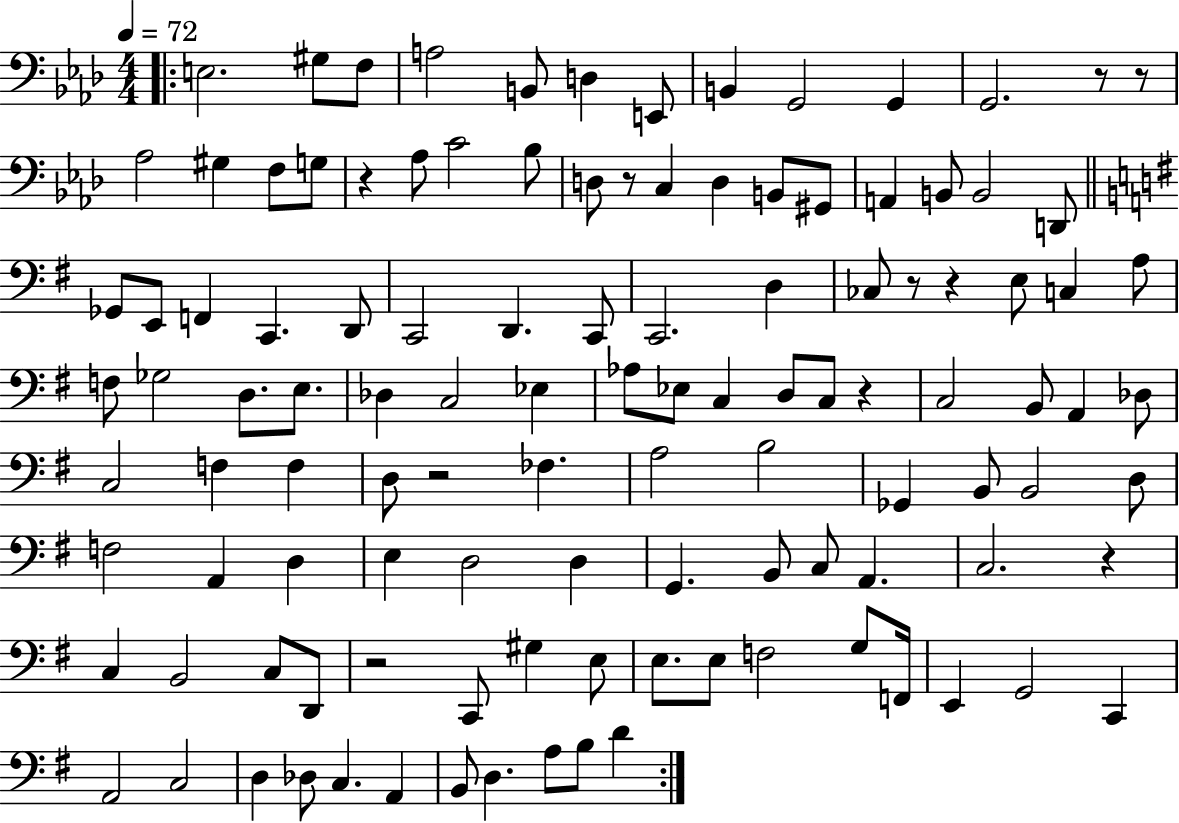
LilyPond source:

{
  \clef bass
  \numericTimeSignature
  \time 4/4
  \key aes \major
  \tempo 4 = 72
  \repeat volta 2 { \bar ".|:" e2. gis8 f8 | a2 b,8 d4 e,8 | b,4 g,2 g,4 | g,2. r8 r8 | \break aes2 gis4 f8 g8 | r4 aes8 c'2 bes8 | d8 r8 c4 d4 b,8 gis,8 | a,4 b,8 b,2 d,8 | \break \bar "||" \break \key g \major ges,8 e,8 f,4 c,4. d,8 | c,2 d,4. c,8 | c,2. d4 | ces8 r8 r4 e8 c4 a8 | \break f8 ges2 d8. e8. | des4 c2 ees4 | aes8 ees8 c4 d8 c8 r4 | c2 b,8 a,4 des8 | \break c2 f4 f4 | d8 r2 fes4. | a2 b2 | ges,4 b,8 b,2 d8 | \break f2 a,4 d4 | e4 d2 d4 | g,4. b,8 c8 a,4. | c2. r4 | \break c4 b,2 c8 d,8 | r2 c,8 gis4 e8 | e8. e8 f2 g8 f,16 | e,4 g,2 c,4 | \break a,2 c2 | d4 des8 c4. a,4 | b,8 d4. a8 b8 d'4 | }
}